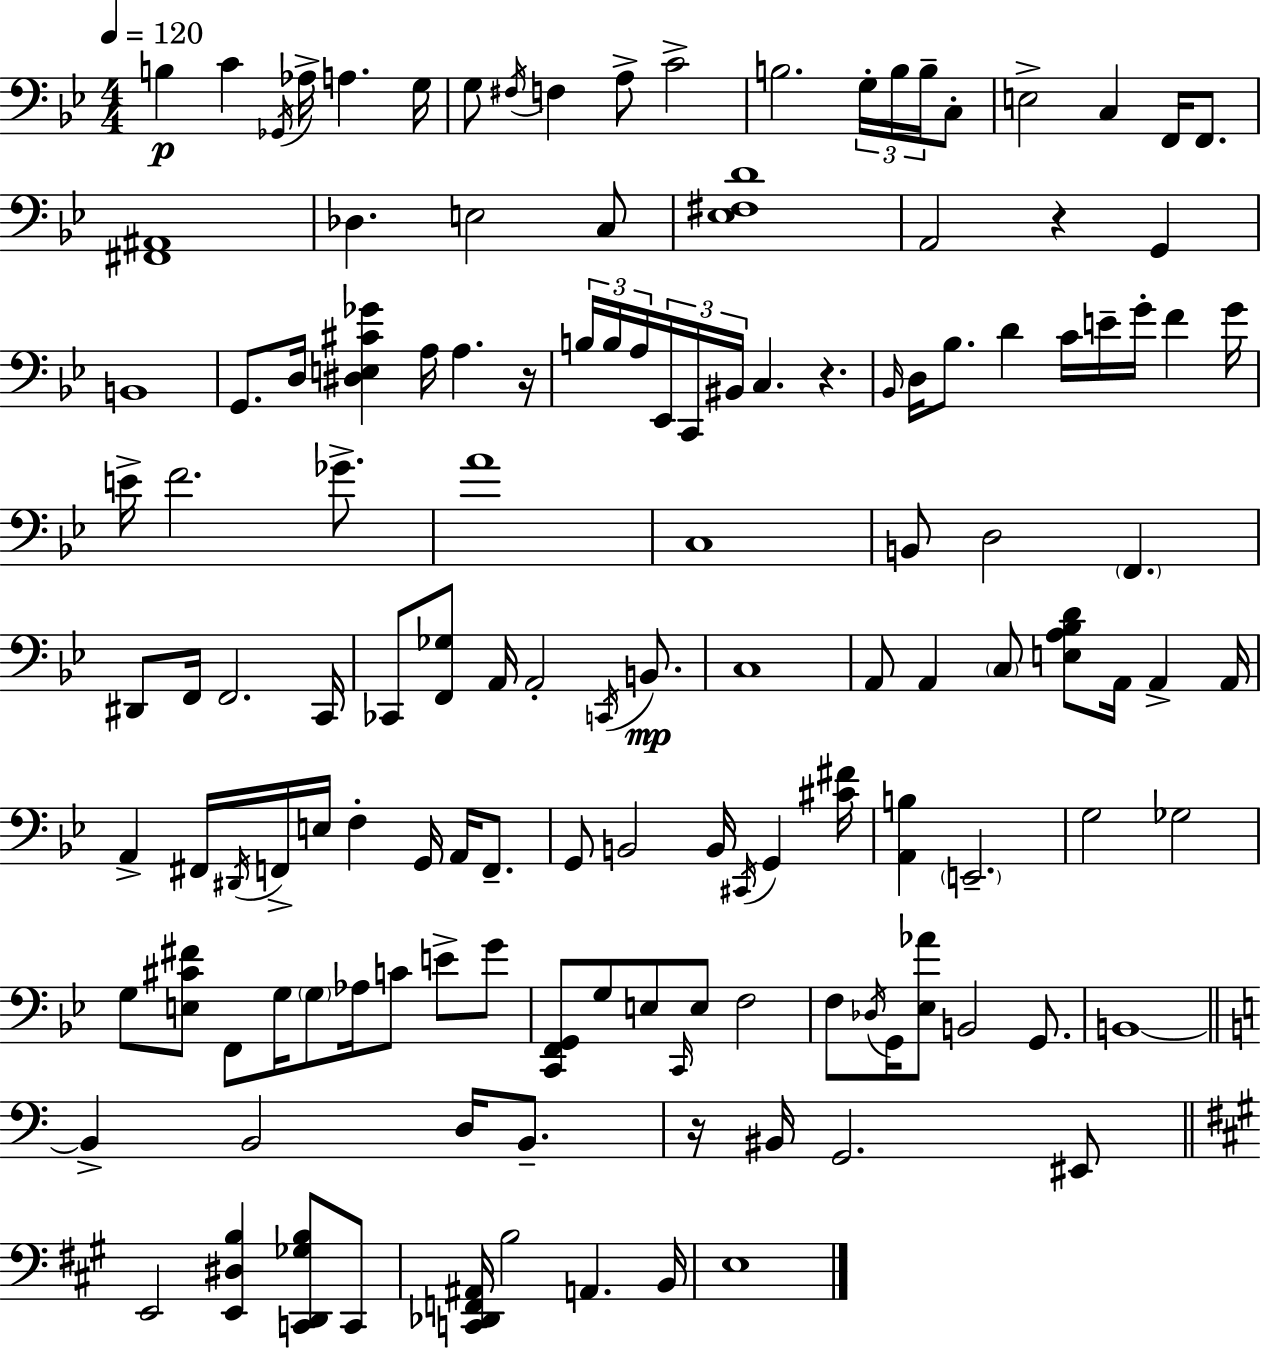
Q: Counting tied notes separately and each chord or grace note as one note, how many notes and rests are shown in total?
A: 136